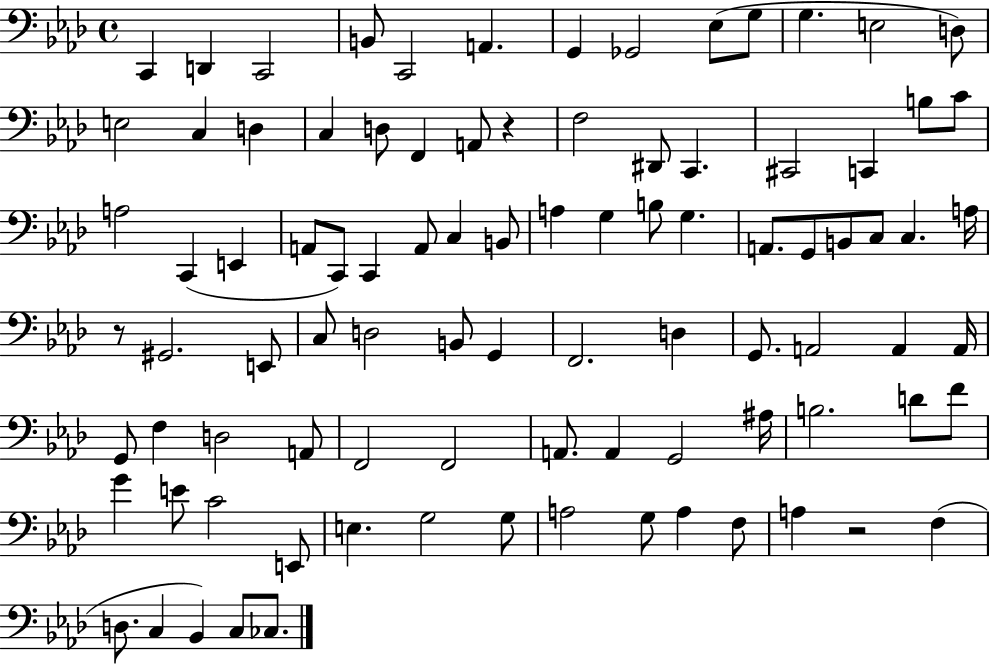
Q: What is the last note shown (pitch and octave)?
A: Cb3